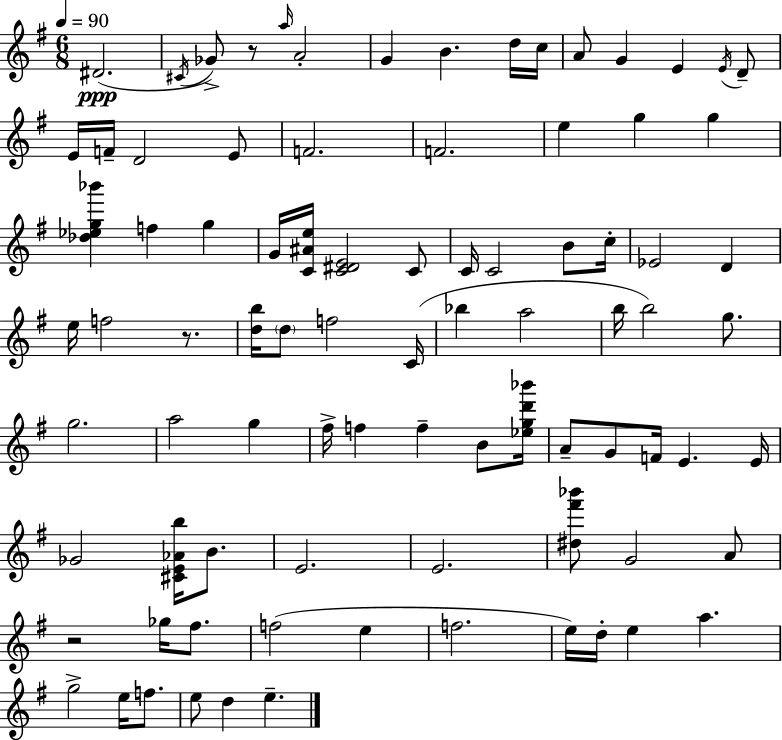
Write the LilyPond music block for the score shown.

{
  \clef treble
  \numericTimeSignature
  \time 6/8
  \key e \minor
  \tempo 4 = 90
  dis'2.(\ppp | \acciaccatura { cis'16 } ges'8->) r8 \grace { a''16 } a'2-. | g'4 b'4. d''16 c''16 | a'8 g'4 e'4 \acciaccatura { e'16 } d'8-- | \break e'16 f'16-- d'2 e'8 | f'2. | f'2. | e''4 g''4 g''4 | \break <des'' ees'' g'' bes'''>4 f''4 g''4 | g'16 <c' ais' e''>16 <c' dis' e'>2 c'8 | c'16 c'2 b'8 c''16-. | ees'2 d'4 | \break e''16 f''2 r8. | <d'' b''>16 \parenthesize d''8 f''2 c'16( | bes''4 a''2 | b''16 b''2) g''8. | \break g''2. | a''2 g''4 | fis''16-> f''4 f''4-- b'8 <ees'' g'' d''' bes'''>16 | a'8-- g'8 f'16 e'4. e'16 | \break ges'2 <cis' e' aes' b''>16 b'8. | e'2. | e'2. | <dis'' fis''' bes'''>8 g'2 a'8 | \break r2 ges''16 fis''8. | f''2( e''4 | f''2. | e''16) d''16-. e''4 a''4. | \break g''2-> e''16 f''8. | e''8 d''4 e''4.-- | \bar "|."
}